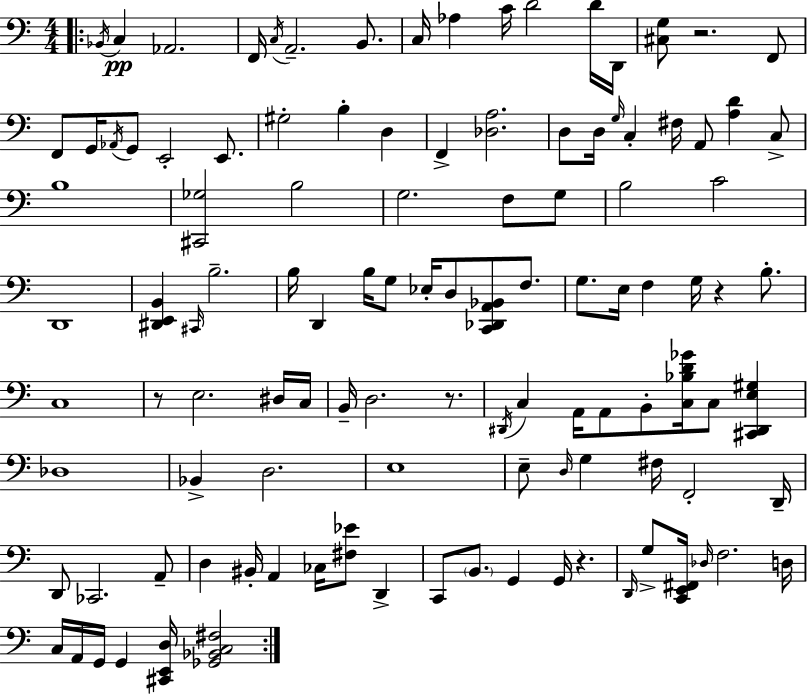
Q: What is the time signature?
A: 4/4